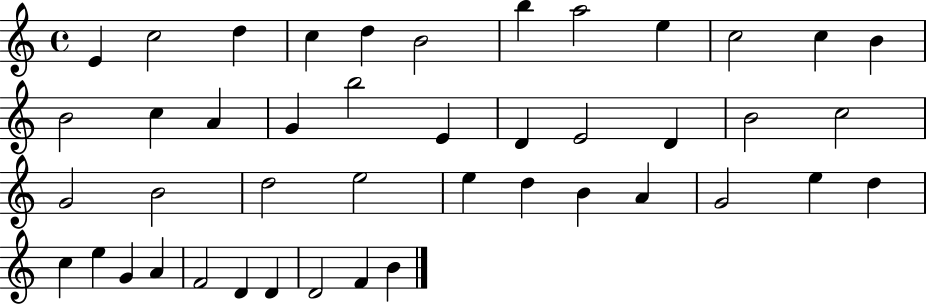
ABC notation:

X:1
T:
M:C
L:1/8
K:C
E2 c4 d2 | c2 d2 B4 | b2 a4 e2 | c4 c2 B2 |
B4 c2 A2 | G2 b4 E2 | D2 E4 D2 | B4 c4 |
G4 B4 | d4 e4 | e2 d2 B2 A2 | G4 e2 d2 |
c2 e2 G2 A2 | F4 D2 D2 | D4 F2 B2 |]